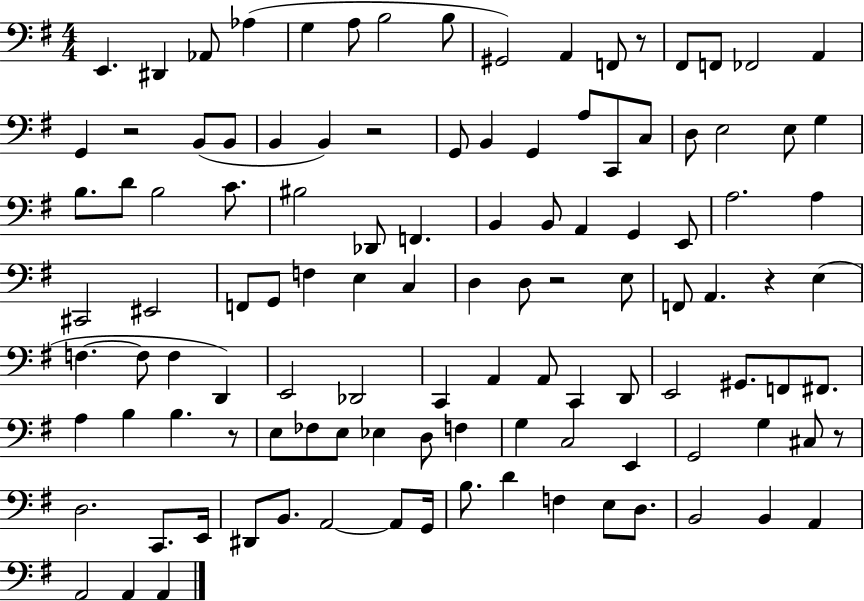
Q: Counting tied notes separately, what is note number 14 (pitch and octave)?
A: Fb2